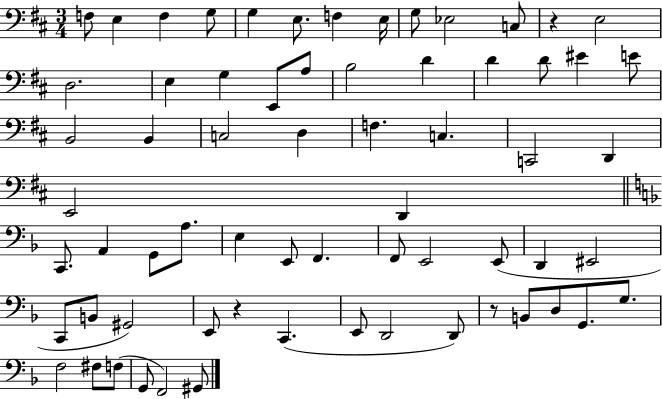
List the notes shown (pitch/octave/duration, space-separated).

F3/e E3/q F3/q G3/e G3/q E3/e. F3/q E3/s G3/e Eb3/h C3/e R/q E3/h D3/h. E3/q G3/q E2/e A3/e B3/h D4/q D4/q D4/e E#4/q E4/e B2/h B2/q C3/h D3/q F3/q. C3/q. C2/h D2/q E2/h D2/q C2/e. A2/q G2/e A3/e. E3/q E2/e F2/q. F2/e E2/h E2/e D2/q E#2/h C2/e B2/e G#2/h E2/e R/q C2/q. E2/e D2/h D2/e R/e B2/e D3/e G2/e. G3/e. F3/h F#3/e F3/e G2/e F2/h G#2/e